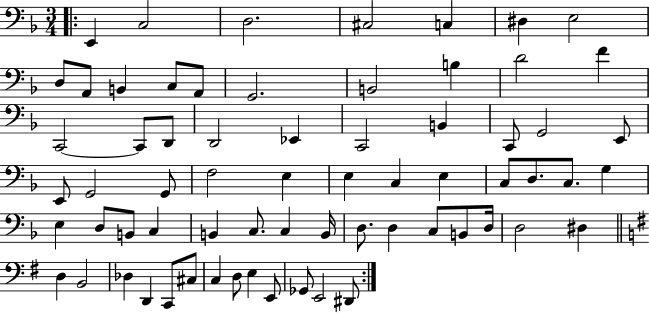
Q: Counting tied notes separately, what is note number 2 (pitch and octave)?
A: C3